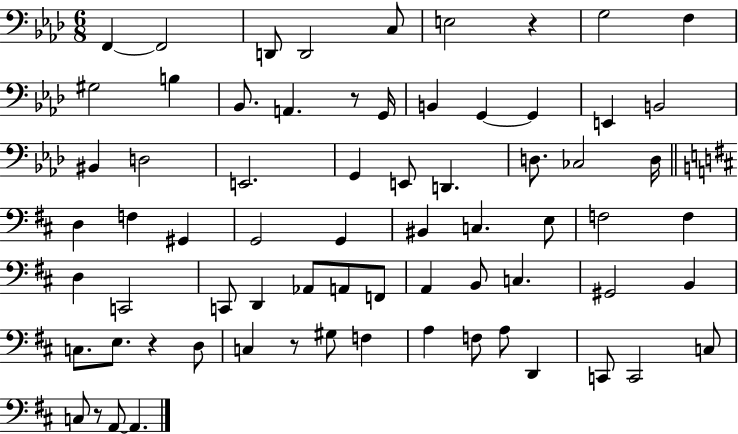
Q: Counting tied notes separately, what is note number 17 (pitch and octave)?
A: E2